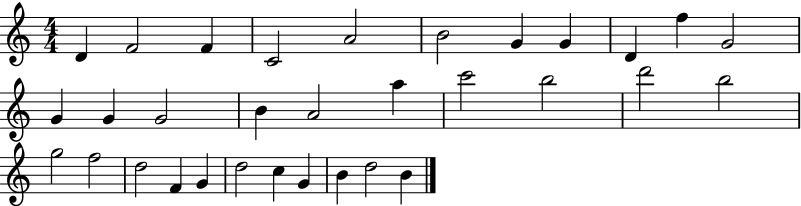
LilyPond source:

{
  \clef treble
  \numericTimeSignature
  \time 4/4
  \key c \major
  d'4 f'2 f'4 | c'2 a'2 | b'2 g'4 g'4 | d'4 f''4 g'2 | \break g'4 g'4 g'2 | b'4 a'2 a''4 | c'''2 b''2 | d'''2 b''2 | \break g''2 f''2 | d''2 f'4 g'4 | d''2 c''4 g'4 | b'4 d''2 b'4 | \break \bar "|."
}